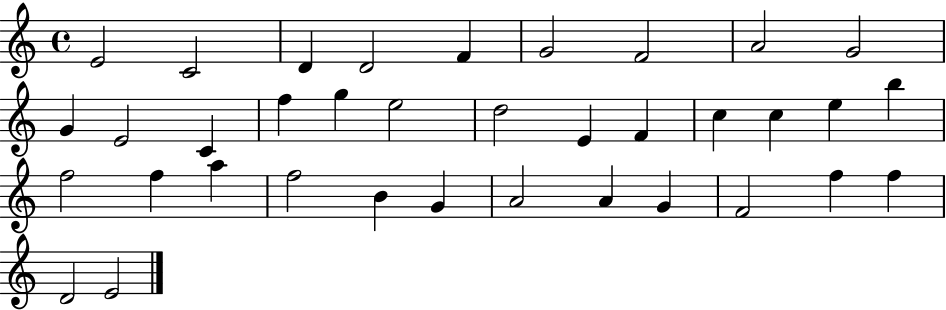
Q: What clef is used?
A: treble